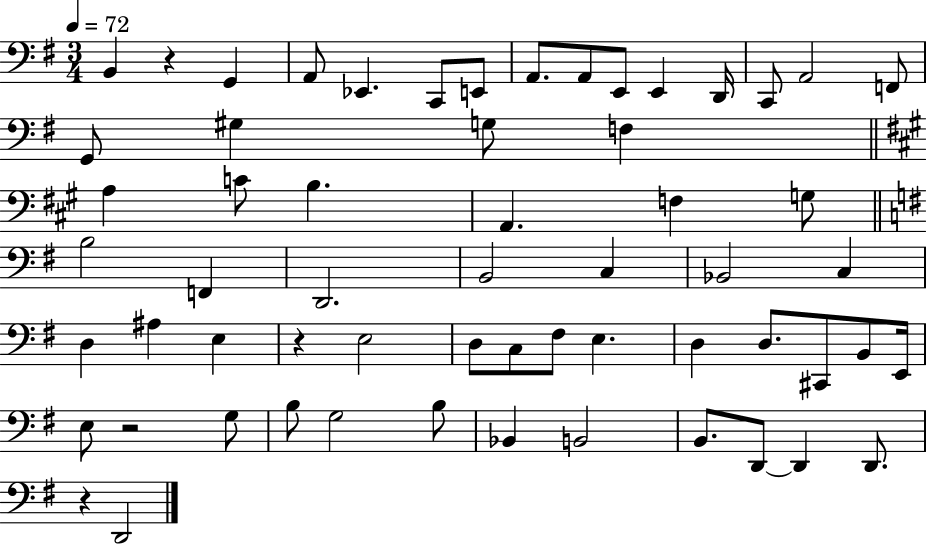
B2/q R/q G2/q A2/e Eb2/q. C2/e E2/e A2/e. A2/e E2/e E2/q D2/s C2/e A2/h F2/e G2/e G#3/q G3/e F3/q A3/q C4/e B3/q. A2/q. F3/q G3/e B3/h F2/q D2/h. B2/h C3/q Bb2/h C3/q D3/q A#3/q E3/q R/q E3/h D3/e C3/e F#3/e E3/q. D3/q D3/e. C#2/e B2/e E2/s E3/e R/h G3/e B3/e G3/h B3/e Bb2/q B2/h B2/e. D2/e D2/q D2/e. R/q D2/h